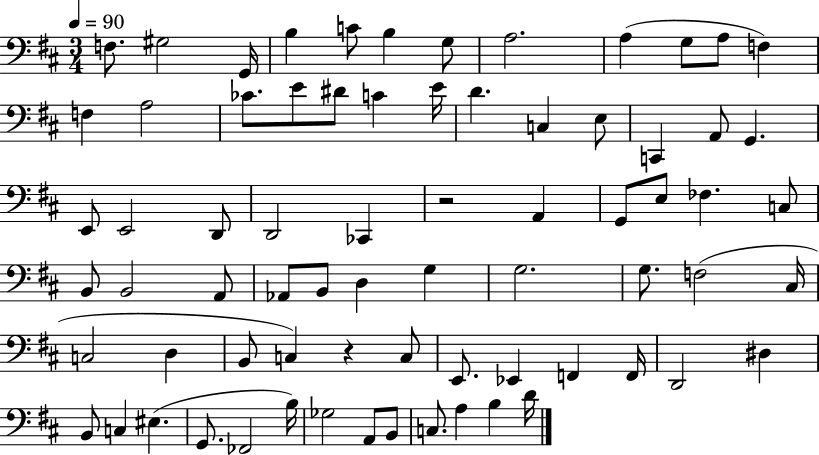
F3/e. G#3/h G2/s B3/q C4/e B3/q G3/e A3/h. A3/q G3/e A3/e F3/q F3/q A3/h Cb4/e. E4/e D#4/e C4/q E4/s D4/q. C3/q E3/e C2/q A2/e G2/q. E2/e E2/h D2/e D2/h Cb2/q R/h A2/q G2/e E3/e Fb3/q. C3/e B2/e B2/h A2/e Ab2/e B2/e D3/q G3/q G3/h. G3/e. F3/h C#3/s C3/h D3/q B2/e C3/q R/q C3/e E2/e. Eb2/q F2/q F2/s D2/h D#3/q B2/e C3/q E#3/q. G2/e. Fb2/h B3/s Gb3/h A2/e B2/e C3/e. A3/q B3/q D4/s